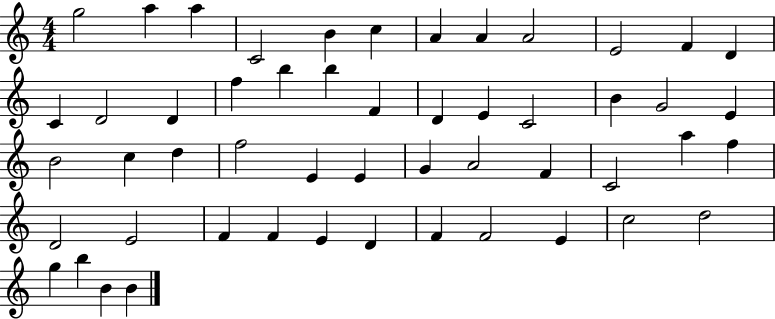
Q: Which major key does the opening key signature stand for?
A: C major